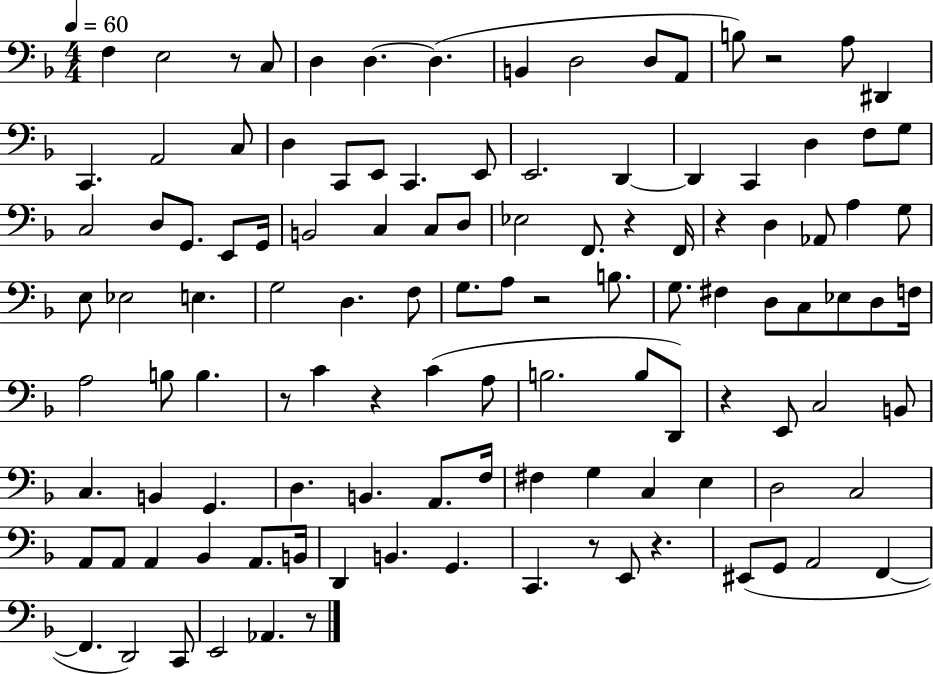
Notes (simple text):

F3/q E3/h R/e C3/e D3/q D3/q. D3/q. B2/q D3/h D3/e A2/e B3/e R/h A3/e D#2/q C2/q. A2/h C3/e D3/q C2/e E2/e C2/q. E2/e E2/h. D2/q D2/q C2/q D3/q F3/e G3/e C3/h D3/e G2/e. E2/e G2/s B2/h C3/q C3/e D3/e Eb3/h F2/e. R/q F2/s R/q D3/q Ab2/e A3/q G3/e E3/e Eb3/h E3/q. G3/h D3/q. F3/e G3/e. A3/e R/h B3/e. G3/e. F#3/q D3/e C3/e Eb3/e D3/e F3/s A3/h B3/e B3/q. R/e C4/q R/q C4/q A3/e B3/h. B3/e D2/e R/q E2/e C3/h B2/e C3/q. B2/q G2/q. D3/q. B2/q. A2/e. F3/s F#3/q G3/q C3/q E3/q D3/h C3/h A2/e A2/e A2/q Bb2/q A2/e. B2/s D2/q B2/q. G2/q. C2/q. R/e E2/e R/q. E#2/e G2/e A2/h F2/q F2/q. D2/h C2/e E2/h Ab2/q. R/e